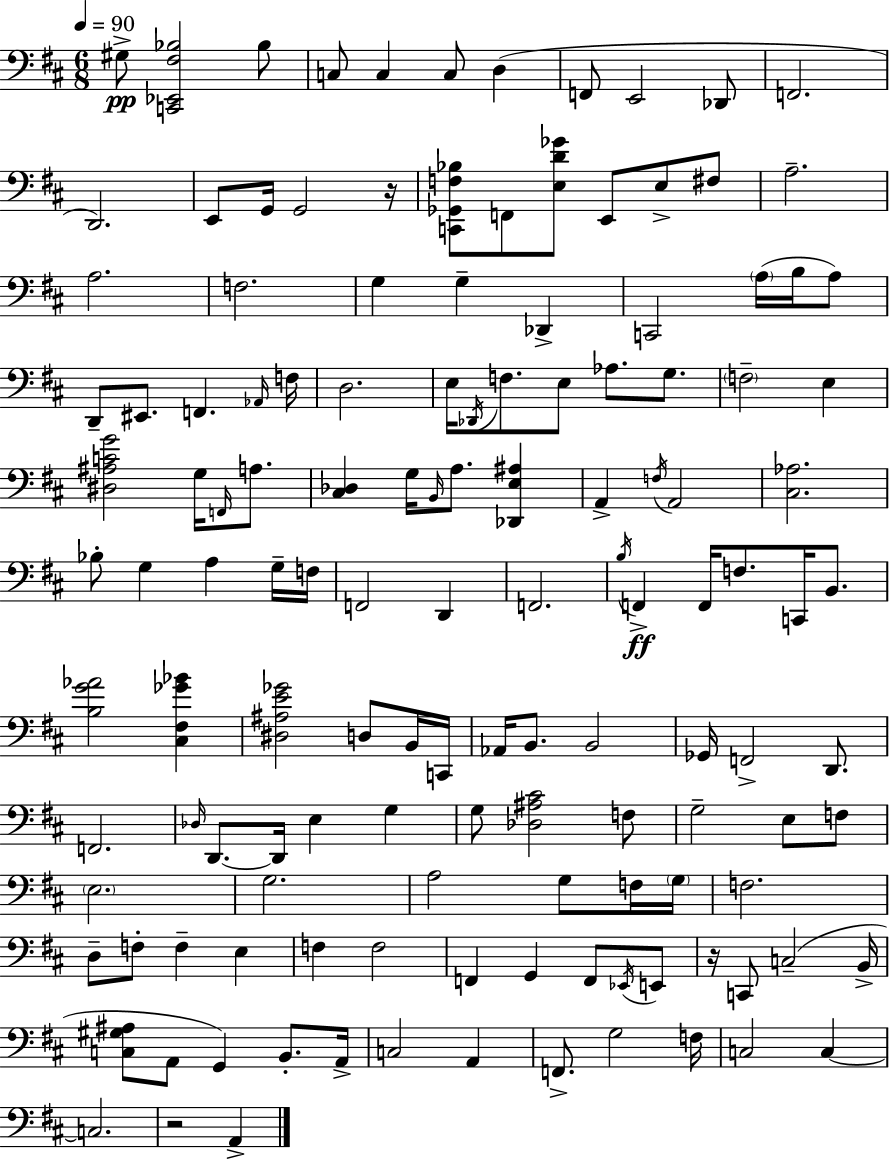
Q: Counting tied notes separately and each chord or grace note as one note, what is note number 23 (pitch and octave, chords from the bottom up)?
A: A3